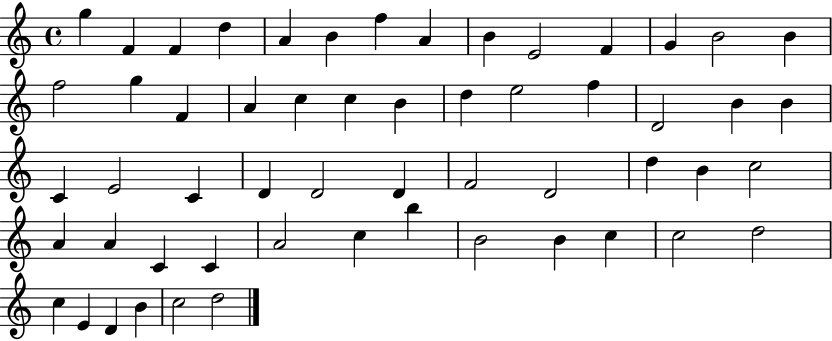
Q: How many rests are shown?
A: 0